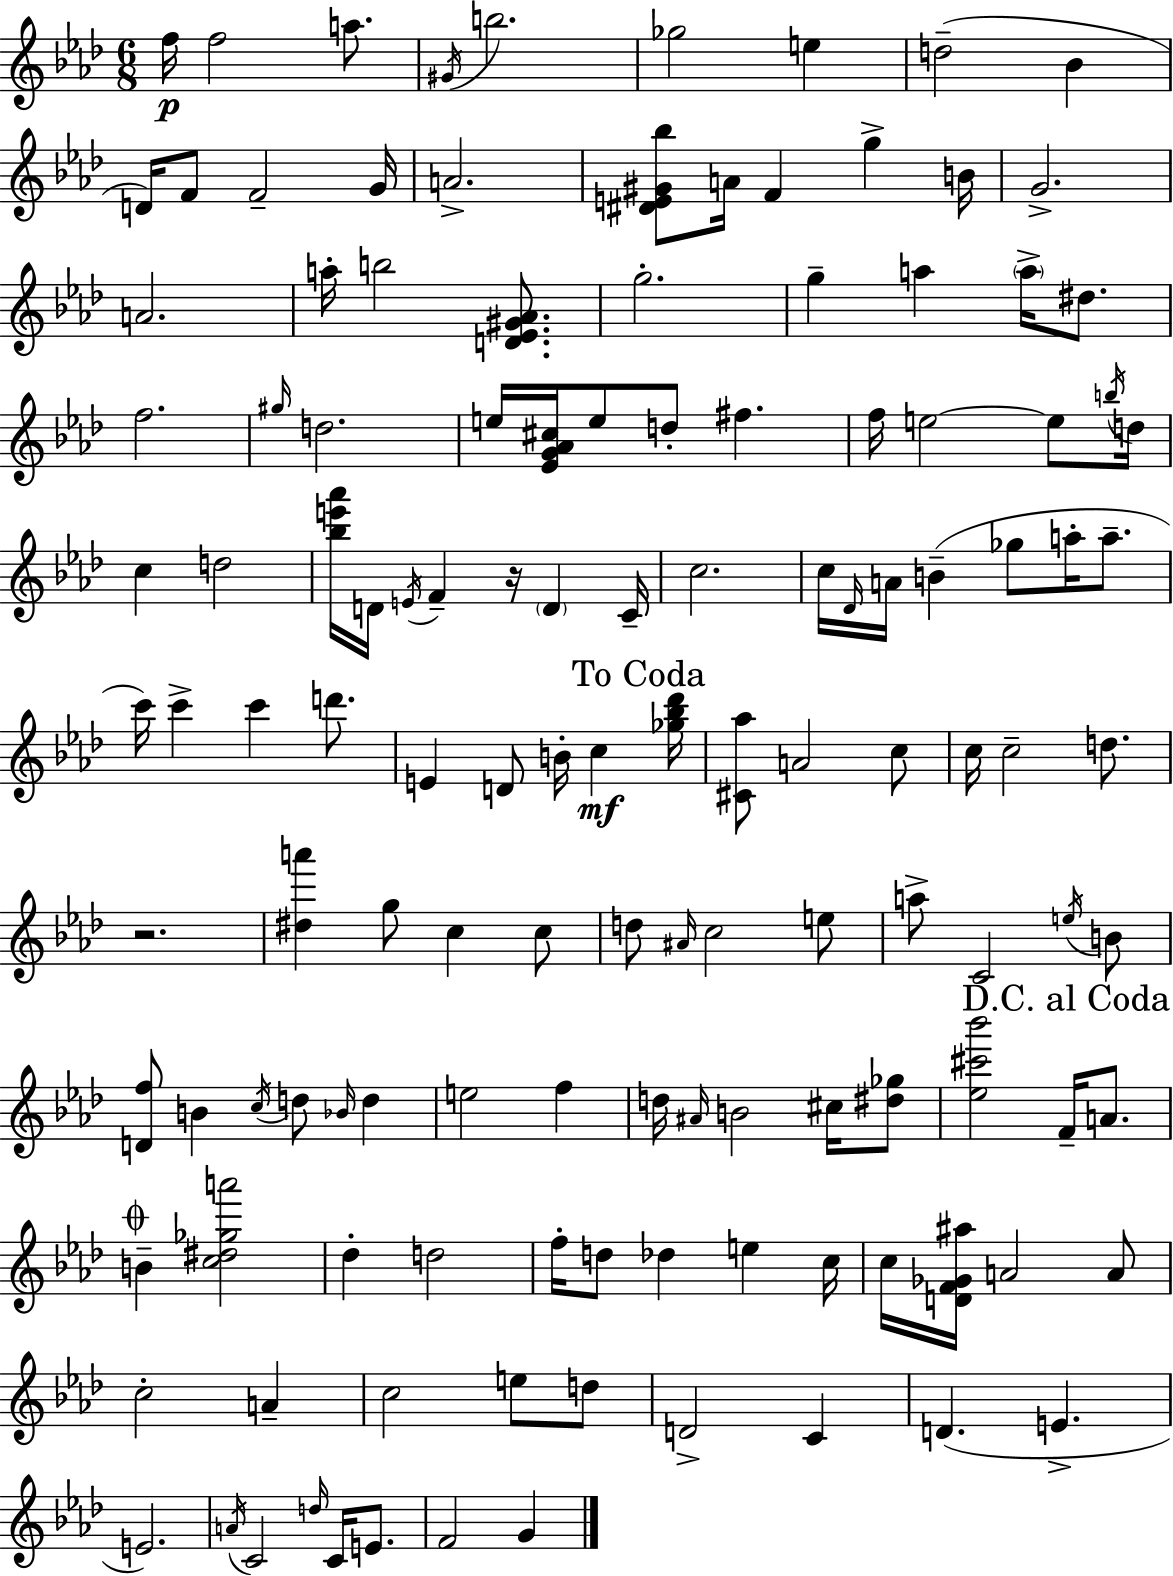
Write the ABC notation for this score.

X:1
T:
M:6/8
L:1/8
K:Ab
!p!f/2 f4 =a3/2 | {/^G/2} =b6 | _g4 =e2 | (!tenuto!=d4 B2 |
=D/2) F !tenuto!F4 G/2 | !accent!=A6 | [^D=E^Gb] =A/2 F2 !accent!=g2 =B/2 | !accent!G6 |
=A6 | .=a/2 =b4 [=DE^G_A]3/2 | .g6 | !tenuto!g2 =a2 !accent!=a/2 ^d3/2 |
f6 | {^g/2} =d6 | =e/2 [_EGA^c]/2 =e .=d ^f3 | f/2 =e4- =e {/=b/2} =d/2 |
c2 =d4 | [b=e'a']/2 =D/2 {/=E/2} !tenuto!F2 z/2 =D2 !tenuto!C/2 | c6 | c/2 {D/2} =A/2 (!tenuto!=B2 _g .=a/2 !tenuto!=a3/2 |
c'/2) !accent!c'2 c'2 =d'3/2 | =E2 =D .=B/2 !mf!c2 [_g_b_d']/2 "^To Coda"| [^Ca] =A4 =c | c/2 !tenuto!c4 =d3/2 |
z6 | [^d=a']2 g c2 c | =d {^A/2} c4 =e | !accent!=a C4 {/=e/2} =B |
[=Df] =B2 {/c/2} =d {_B/2} =d2 | =e4 f2 | =d/2 {^A/2} =B4 ^c/2 [^d_g] | [e^c'b']4 !tenuto!F/2 =A3/2 "^D.C. al Coda"|
!coda!!tenuto!=B2 [c^d_g=a']4 | .d2 =d4 | .f/2 =d _d2 =e2 c/2 | c/2 [=DF_G^a]/2 =A4 =A |
.c4 !tenuto!=A2 | c4 =e =d | !accent!=D4 C2 | (=D3 !accent!=E3 |
=E6) | {/=A/2} C4 {=d/2} C/2 =E3/2 | F4 G2 |]